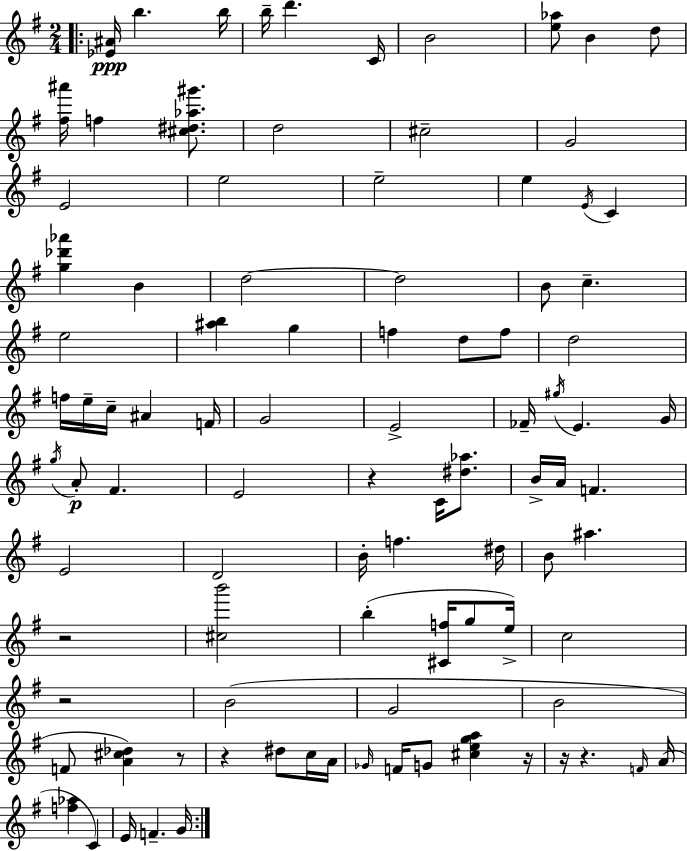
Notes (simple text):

[Eb4,A#4]/s B5/q. B5/s B5/s D6/q. C4/s B4/h [E5,Ab5]/e B4/q D5/e [F#5,A#6]/s F5/q [C#5,D#5,Ab5,G#6]/e. D5/h C#5/h G4/h E4/h E5/h E5/h E5/q {E4/s} C4/q [G5,Db6,Ab6]/q B4/q D5/h D5/h B4/e C5/q. E5/h [A#5,B5]/q G5/q F5/q D5/e F5/e D5/h F5/s E5/s C5/s A#4/q F4/s G4/h E4/h Fb4/s {G#5/s} E4/q. G4/s {G5/s} A4/e F#4/q. E4/h R/q C4/s [D#5,Ab5]/e. B4/s A4/s F4/q. E4/h D4/h B4/s F5/q. D#5/s B4/e A#5/q. R/h [C#5,B6]/h B5/q [C#4,F5]/s G5/e E5/s C5/h R/h B4/h G4/h B4/h F4/e [A4,C#5,Db5]/q R/e R/q D#5/e C5/s A4/s {Gb4/s} F4/s G4/e [C#5,E5,G5,A5]/q R/s R/s R/q. {F4/s} A4/s [F5,Ab5]/q C4/q E4/s F4/q. G4/s